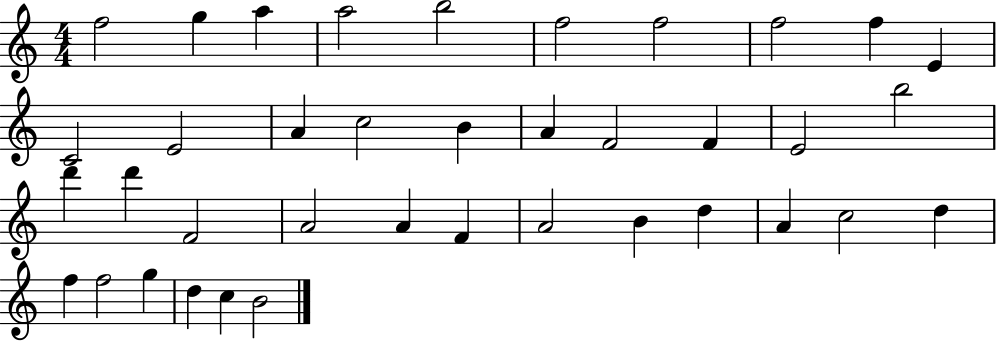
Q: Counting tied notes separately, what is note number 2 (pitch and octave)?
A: G5